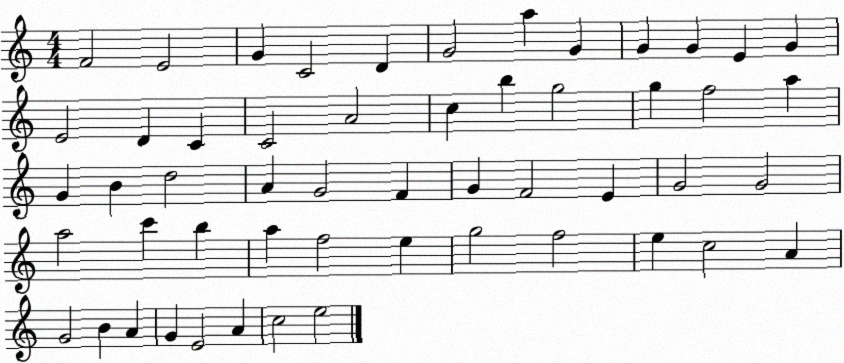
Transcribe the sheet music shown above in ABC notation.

X:1
T:
M:4/4
L:1/8
K:C
F4 E4 | G2 C4 D2 | G4 a2 G2 | G2 G2 E2 G2 |
E4 D2 C2 | C4 A4 | c2 b2 g4 | g2 f4 a2 |
G2 B2 d4 | A2 G4 F2 | G2 F4 E2 | G4 G4 |
a4 c'2 b2 | a2 f4 e2 | g4 f4 | e2 c4 A2 |
G4 B2 A2 | G2 E4 A2 | c4 e4 |]